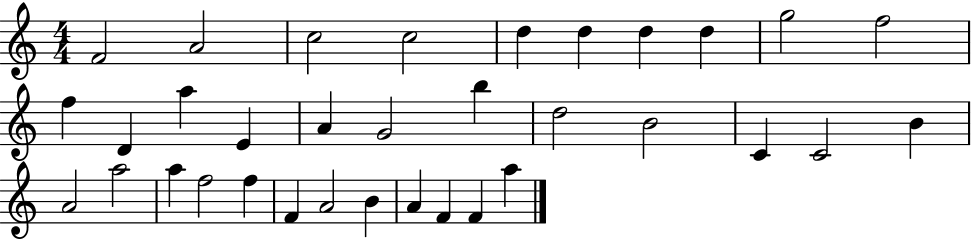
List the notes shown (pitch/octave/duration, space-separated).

F4/h A4/h C5/h C5/h D5/q D5/q D5/q D5/q G5/h F5/h F5/q D4/q A5/q E4/q A4/q G4/h B5/q D5/h B4/h C4/q C4/h B4/q A4/h A5/h A5/q F5/h F5/q F4/q A4/h B4/q A4/q F4/q F4/q A5/q